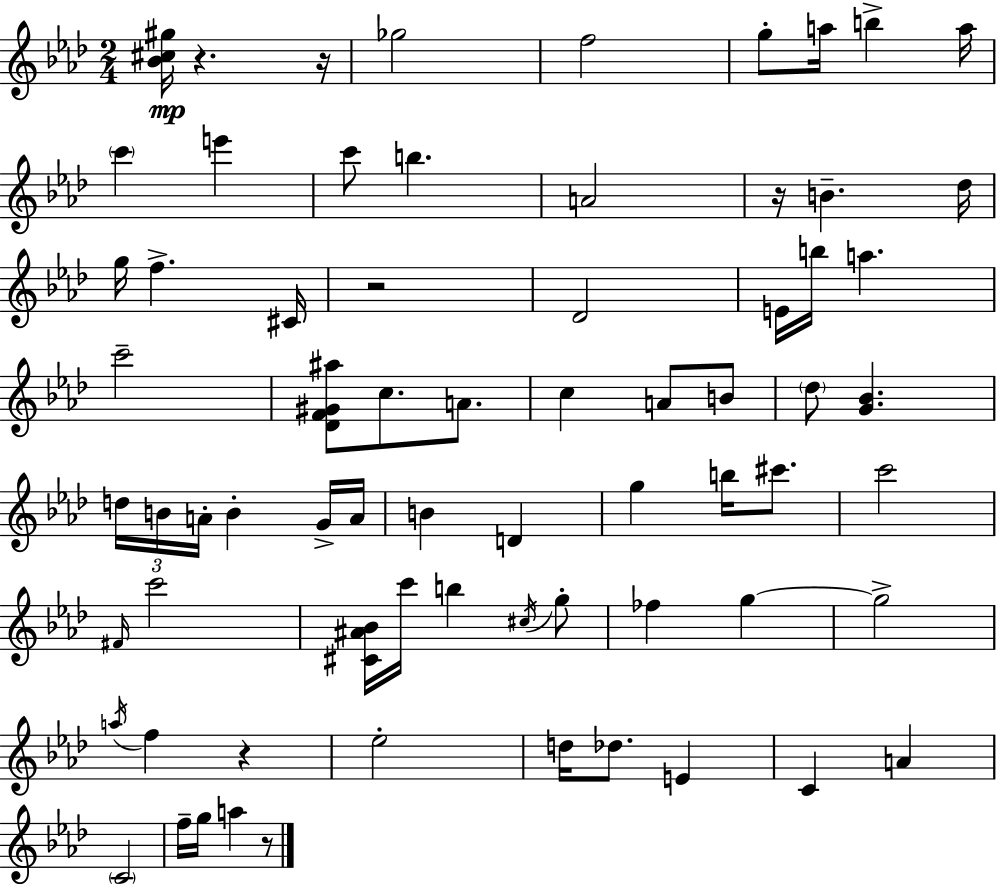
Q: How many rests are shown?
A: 6